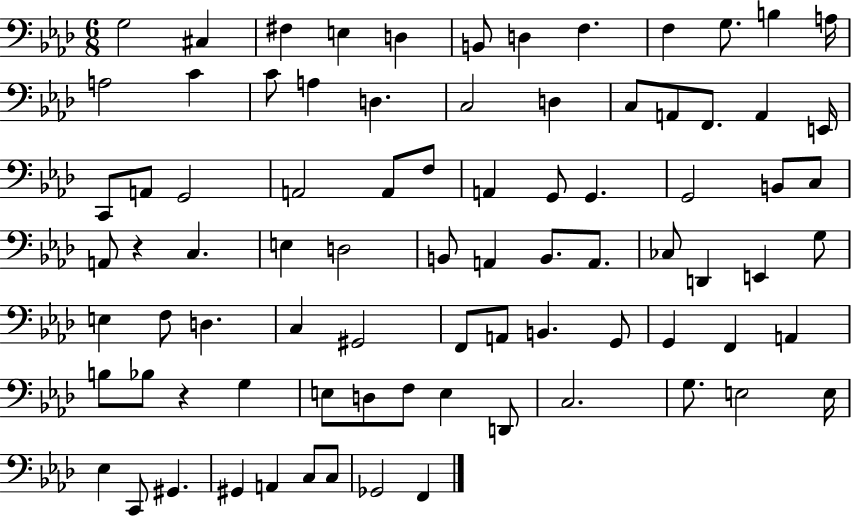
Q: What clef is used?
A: bass